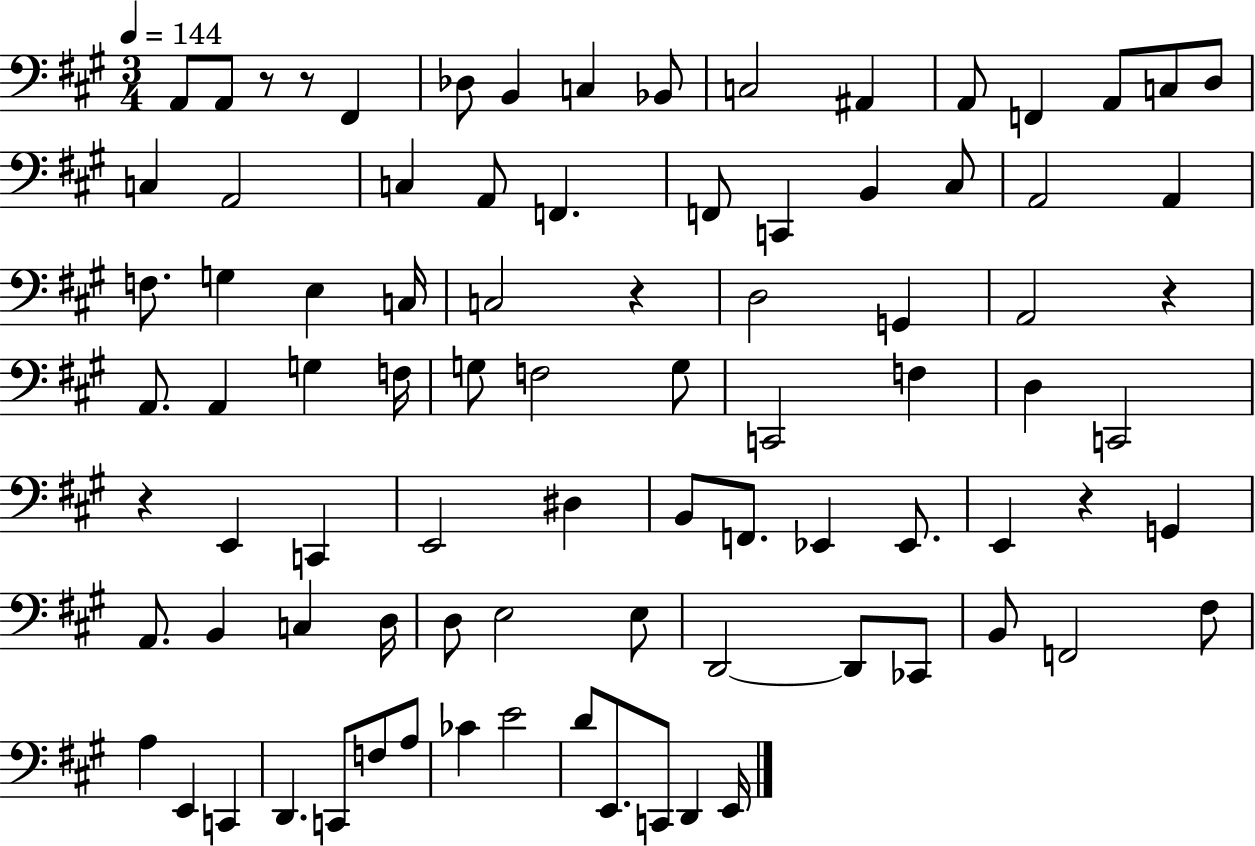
A2/e A2/e R/e R/e F#2/q Db3/e B2/q C3/q Bb2/e C3/h A#2/q A2/e F2/q A2/e C3/e D3/e C3/q A2/h C3/q A2/e F2/q. F2/e C2/q B2/q C#3/e A2/h A2/q F3/e. G3/q E3/q C3/s C3/h R/q D3/h G2/q A2/h R/q A2/e. A2/q G3/q F3/s G3/e F3/h G3/e C2/h F3/q D3/q C2/h R/q E2/q C2/q E2/h D#3/q B2/e F2/e. Eb2/q Eb2/e. E2/q R/q G2/q A2/e. B2/q C3/q D3/s D3/e E3/h E3/e D2/h D2/e Cb2/e B2/e F2/h F#3/e A3/q E2/q C2/q D2/q. C2/e F3/e A3/e Cb4/q E4/h D4/e E2/e. C2/e D2/q E2/s